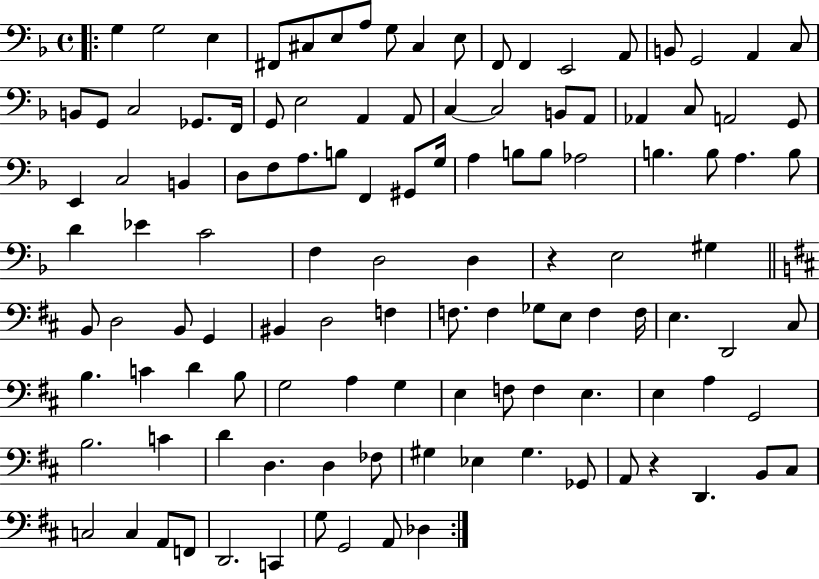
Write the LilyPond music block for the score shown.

{
  \clef bass
  \time 4/4
  \defaultTimeSignature
  \key f \major
  \repeat volta 2 { \bar ".|:" g4 g2 e4 | fis,8 cis8 e8 a8 g8 cis4 e8 | f,8 f,4 e,2 a,8 | b,8 g,2 a,4 c8 | \break b,8 g,8 c2 ges,8. f,16 | g,8 e2 a,4 a,8 | c4~ c2 b,8 a,8 | aes,4 c8 a,2 g,8 | \break e,4 c2 b,4 | d8 f8 a8. b8 f,4 gis,8 g16 | a4 b8 b8 aes2 | b4. b8 a4. b8 | \break d'4 ees'4 c'2 | f4 d2 d4 | r4 e2 gis4 | \bar "||" \break \key d \major b,8 d2 b,8 g,4 | bis,4 d2 f4 | f8. f4 ges8 e8 f4 f16 | e4. d,2 cis8 | \break b4. c'4 d'4 b8 | g2 a4 g4 | e4 f8 f4 e4. | e4 a4 g,2 | \break b2. c'4 | d'4 d4. d4 fes8 | gis4 ees4 gis4. ges,8 | a,8 r4 d,4. b,8 cis8 | \break c2 c4 a,8 f,8 | d,2. c,4 | g8 g,2 a,8 des4 | }
}